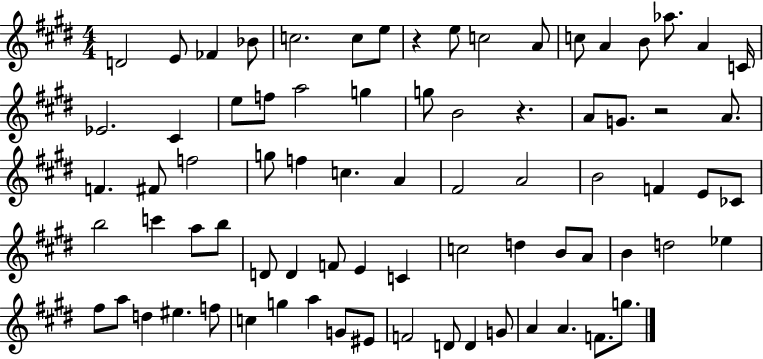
D4/h E4/e Fb4/q Bb4/e C5/h. C5/e E5/e R/q E5/e C5/h A4/e C5/e A4/q B4/e Ab5/e. A4/q C4/s Eb4/h. C#4/q E5/e F5/e A5/h G5/q G5/e B4/h R/q. A4/e G4/e. R/h A4/e. F4/q. F#4/e F5/h G5/e F5/q C5/q. A4/q F#4/h A4/h B4/h F4/q E4/e Cb4/e B5/h C6/q A5/e B5/e D4/e D4/q F4/e E4/q C4/q C5/h D5/q B4/e A4/e B4/q D5/h Eb5/q F#5/e A5/e D5/q E#5/q. F5/e C5/q G5/q A5/q G4/e E#4/e F4/h D4/e D4/q G4/e A4/q A4/q. F4/e. G5/e.